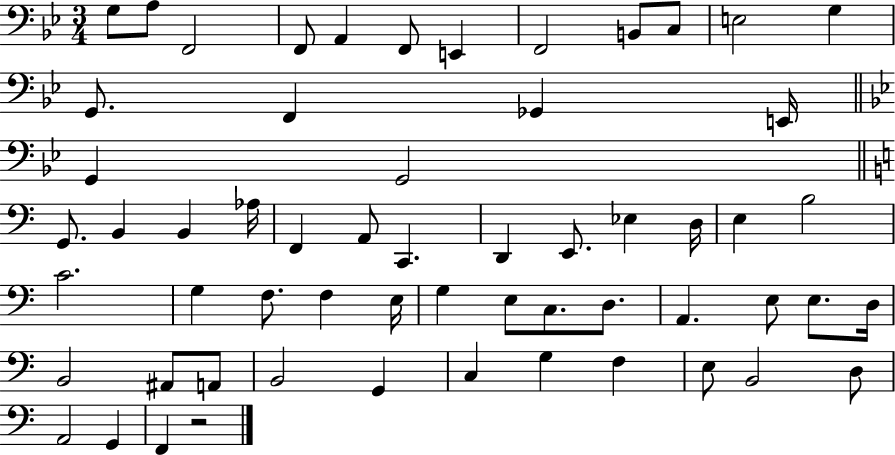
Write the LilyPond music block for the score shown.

{
  \clef bass
  \numericTimeSignature
  \time 3/4
  \key bes \major
  g8 a8 f,2 | f,8 a,4 f,8 e,4 | f,2 b,8 c8 | e2 g4 | \break g,8. f,4 ges,4 e,16 | \bar "||" \break \key g \minor g,4 g,2 | \bar "||" \break \key a \minor g,8. b,4 b,4 aes16 | f,4 a,8 c,4. | d,4 e,8. ees4 d16 | e4 b2 | \break c'2. | g4 f8. f4 e16 | g4 e8 c8. d8. | a,4. e8 e8. d16 | \break b,2 ais,8 a,8 | b,2 g,4 | c4 g4 f4 | e8 b,2 d8 | \break a,2 g,4 | f,4 r2 | \bar "|."
}